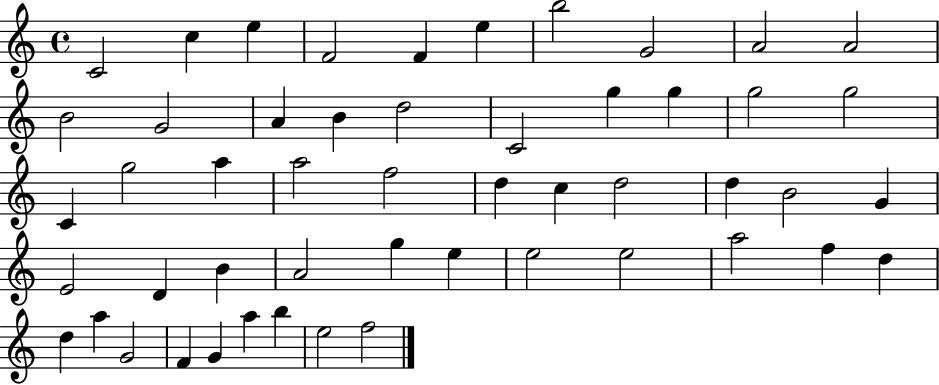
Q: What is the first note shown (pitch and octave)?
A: C4